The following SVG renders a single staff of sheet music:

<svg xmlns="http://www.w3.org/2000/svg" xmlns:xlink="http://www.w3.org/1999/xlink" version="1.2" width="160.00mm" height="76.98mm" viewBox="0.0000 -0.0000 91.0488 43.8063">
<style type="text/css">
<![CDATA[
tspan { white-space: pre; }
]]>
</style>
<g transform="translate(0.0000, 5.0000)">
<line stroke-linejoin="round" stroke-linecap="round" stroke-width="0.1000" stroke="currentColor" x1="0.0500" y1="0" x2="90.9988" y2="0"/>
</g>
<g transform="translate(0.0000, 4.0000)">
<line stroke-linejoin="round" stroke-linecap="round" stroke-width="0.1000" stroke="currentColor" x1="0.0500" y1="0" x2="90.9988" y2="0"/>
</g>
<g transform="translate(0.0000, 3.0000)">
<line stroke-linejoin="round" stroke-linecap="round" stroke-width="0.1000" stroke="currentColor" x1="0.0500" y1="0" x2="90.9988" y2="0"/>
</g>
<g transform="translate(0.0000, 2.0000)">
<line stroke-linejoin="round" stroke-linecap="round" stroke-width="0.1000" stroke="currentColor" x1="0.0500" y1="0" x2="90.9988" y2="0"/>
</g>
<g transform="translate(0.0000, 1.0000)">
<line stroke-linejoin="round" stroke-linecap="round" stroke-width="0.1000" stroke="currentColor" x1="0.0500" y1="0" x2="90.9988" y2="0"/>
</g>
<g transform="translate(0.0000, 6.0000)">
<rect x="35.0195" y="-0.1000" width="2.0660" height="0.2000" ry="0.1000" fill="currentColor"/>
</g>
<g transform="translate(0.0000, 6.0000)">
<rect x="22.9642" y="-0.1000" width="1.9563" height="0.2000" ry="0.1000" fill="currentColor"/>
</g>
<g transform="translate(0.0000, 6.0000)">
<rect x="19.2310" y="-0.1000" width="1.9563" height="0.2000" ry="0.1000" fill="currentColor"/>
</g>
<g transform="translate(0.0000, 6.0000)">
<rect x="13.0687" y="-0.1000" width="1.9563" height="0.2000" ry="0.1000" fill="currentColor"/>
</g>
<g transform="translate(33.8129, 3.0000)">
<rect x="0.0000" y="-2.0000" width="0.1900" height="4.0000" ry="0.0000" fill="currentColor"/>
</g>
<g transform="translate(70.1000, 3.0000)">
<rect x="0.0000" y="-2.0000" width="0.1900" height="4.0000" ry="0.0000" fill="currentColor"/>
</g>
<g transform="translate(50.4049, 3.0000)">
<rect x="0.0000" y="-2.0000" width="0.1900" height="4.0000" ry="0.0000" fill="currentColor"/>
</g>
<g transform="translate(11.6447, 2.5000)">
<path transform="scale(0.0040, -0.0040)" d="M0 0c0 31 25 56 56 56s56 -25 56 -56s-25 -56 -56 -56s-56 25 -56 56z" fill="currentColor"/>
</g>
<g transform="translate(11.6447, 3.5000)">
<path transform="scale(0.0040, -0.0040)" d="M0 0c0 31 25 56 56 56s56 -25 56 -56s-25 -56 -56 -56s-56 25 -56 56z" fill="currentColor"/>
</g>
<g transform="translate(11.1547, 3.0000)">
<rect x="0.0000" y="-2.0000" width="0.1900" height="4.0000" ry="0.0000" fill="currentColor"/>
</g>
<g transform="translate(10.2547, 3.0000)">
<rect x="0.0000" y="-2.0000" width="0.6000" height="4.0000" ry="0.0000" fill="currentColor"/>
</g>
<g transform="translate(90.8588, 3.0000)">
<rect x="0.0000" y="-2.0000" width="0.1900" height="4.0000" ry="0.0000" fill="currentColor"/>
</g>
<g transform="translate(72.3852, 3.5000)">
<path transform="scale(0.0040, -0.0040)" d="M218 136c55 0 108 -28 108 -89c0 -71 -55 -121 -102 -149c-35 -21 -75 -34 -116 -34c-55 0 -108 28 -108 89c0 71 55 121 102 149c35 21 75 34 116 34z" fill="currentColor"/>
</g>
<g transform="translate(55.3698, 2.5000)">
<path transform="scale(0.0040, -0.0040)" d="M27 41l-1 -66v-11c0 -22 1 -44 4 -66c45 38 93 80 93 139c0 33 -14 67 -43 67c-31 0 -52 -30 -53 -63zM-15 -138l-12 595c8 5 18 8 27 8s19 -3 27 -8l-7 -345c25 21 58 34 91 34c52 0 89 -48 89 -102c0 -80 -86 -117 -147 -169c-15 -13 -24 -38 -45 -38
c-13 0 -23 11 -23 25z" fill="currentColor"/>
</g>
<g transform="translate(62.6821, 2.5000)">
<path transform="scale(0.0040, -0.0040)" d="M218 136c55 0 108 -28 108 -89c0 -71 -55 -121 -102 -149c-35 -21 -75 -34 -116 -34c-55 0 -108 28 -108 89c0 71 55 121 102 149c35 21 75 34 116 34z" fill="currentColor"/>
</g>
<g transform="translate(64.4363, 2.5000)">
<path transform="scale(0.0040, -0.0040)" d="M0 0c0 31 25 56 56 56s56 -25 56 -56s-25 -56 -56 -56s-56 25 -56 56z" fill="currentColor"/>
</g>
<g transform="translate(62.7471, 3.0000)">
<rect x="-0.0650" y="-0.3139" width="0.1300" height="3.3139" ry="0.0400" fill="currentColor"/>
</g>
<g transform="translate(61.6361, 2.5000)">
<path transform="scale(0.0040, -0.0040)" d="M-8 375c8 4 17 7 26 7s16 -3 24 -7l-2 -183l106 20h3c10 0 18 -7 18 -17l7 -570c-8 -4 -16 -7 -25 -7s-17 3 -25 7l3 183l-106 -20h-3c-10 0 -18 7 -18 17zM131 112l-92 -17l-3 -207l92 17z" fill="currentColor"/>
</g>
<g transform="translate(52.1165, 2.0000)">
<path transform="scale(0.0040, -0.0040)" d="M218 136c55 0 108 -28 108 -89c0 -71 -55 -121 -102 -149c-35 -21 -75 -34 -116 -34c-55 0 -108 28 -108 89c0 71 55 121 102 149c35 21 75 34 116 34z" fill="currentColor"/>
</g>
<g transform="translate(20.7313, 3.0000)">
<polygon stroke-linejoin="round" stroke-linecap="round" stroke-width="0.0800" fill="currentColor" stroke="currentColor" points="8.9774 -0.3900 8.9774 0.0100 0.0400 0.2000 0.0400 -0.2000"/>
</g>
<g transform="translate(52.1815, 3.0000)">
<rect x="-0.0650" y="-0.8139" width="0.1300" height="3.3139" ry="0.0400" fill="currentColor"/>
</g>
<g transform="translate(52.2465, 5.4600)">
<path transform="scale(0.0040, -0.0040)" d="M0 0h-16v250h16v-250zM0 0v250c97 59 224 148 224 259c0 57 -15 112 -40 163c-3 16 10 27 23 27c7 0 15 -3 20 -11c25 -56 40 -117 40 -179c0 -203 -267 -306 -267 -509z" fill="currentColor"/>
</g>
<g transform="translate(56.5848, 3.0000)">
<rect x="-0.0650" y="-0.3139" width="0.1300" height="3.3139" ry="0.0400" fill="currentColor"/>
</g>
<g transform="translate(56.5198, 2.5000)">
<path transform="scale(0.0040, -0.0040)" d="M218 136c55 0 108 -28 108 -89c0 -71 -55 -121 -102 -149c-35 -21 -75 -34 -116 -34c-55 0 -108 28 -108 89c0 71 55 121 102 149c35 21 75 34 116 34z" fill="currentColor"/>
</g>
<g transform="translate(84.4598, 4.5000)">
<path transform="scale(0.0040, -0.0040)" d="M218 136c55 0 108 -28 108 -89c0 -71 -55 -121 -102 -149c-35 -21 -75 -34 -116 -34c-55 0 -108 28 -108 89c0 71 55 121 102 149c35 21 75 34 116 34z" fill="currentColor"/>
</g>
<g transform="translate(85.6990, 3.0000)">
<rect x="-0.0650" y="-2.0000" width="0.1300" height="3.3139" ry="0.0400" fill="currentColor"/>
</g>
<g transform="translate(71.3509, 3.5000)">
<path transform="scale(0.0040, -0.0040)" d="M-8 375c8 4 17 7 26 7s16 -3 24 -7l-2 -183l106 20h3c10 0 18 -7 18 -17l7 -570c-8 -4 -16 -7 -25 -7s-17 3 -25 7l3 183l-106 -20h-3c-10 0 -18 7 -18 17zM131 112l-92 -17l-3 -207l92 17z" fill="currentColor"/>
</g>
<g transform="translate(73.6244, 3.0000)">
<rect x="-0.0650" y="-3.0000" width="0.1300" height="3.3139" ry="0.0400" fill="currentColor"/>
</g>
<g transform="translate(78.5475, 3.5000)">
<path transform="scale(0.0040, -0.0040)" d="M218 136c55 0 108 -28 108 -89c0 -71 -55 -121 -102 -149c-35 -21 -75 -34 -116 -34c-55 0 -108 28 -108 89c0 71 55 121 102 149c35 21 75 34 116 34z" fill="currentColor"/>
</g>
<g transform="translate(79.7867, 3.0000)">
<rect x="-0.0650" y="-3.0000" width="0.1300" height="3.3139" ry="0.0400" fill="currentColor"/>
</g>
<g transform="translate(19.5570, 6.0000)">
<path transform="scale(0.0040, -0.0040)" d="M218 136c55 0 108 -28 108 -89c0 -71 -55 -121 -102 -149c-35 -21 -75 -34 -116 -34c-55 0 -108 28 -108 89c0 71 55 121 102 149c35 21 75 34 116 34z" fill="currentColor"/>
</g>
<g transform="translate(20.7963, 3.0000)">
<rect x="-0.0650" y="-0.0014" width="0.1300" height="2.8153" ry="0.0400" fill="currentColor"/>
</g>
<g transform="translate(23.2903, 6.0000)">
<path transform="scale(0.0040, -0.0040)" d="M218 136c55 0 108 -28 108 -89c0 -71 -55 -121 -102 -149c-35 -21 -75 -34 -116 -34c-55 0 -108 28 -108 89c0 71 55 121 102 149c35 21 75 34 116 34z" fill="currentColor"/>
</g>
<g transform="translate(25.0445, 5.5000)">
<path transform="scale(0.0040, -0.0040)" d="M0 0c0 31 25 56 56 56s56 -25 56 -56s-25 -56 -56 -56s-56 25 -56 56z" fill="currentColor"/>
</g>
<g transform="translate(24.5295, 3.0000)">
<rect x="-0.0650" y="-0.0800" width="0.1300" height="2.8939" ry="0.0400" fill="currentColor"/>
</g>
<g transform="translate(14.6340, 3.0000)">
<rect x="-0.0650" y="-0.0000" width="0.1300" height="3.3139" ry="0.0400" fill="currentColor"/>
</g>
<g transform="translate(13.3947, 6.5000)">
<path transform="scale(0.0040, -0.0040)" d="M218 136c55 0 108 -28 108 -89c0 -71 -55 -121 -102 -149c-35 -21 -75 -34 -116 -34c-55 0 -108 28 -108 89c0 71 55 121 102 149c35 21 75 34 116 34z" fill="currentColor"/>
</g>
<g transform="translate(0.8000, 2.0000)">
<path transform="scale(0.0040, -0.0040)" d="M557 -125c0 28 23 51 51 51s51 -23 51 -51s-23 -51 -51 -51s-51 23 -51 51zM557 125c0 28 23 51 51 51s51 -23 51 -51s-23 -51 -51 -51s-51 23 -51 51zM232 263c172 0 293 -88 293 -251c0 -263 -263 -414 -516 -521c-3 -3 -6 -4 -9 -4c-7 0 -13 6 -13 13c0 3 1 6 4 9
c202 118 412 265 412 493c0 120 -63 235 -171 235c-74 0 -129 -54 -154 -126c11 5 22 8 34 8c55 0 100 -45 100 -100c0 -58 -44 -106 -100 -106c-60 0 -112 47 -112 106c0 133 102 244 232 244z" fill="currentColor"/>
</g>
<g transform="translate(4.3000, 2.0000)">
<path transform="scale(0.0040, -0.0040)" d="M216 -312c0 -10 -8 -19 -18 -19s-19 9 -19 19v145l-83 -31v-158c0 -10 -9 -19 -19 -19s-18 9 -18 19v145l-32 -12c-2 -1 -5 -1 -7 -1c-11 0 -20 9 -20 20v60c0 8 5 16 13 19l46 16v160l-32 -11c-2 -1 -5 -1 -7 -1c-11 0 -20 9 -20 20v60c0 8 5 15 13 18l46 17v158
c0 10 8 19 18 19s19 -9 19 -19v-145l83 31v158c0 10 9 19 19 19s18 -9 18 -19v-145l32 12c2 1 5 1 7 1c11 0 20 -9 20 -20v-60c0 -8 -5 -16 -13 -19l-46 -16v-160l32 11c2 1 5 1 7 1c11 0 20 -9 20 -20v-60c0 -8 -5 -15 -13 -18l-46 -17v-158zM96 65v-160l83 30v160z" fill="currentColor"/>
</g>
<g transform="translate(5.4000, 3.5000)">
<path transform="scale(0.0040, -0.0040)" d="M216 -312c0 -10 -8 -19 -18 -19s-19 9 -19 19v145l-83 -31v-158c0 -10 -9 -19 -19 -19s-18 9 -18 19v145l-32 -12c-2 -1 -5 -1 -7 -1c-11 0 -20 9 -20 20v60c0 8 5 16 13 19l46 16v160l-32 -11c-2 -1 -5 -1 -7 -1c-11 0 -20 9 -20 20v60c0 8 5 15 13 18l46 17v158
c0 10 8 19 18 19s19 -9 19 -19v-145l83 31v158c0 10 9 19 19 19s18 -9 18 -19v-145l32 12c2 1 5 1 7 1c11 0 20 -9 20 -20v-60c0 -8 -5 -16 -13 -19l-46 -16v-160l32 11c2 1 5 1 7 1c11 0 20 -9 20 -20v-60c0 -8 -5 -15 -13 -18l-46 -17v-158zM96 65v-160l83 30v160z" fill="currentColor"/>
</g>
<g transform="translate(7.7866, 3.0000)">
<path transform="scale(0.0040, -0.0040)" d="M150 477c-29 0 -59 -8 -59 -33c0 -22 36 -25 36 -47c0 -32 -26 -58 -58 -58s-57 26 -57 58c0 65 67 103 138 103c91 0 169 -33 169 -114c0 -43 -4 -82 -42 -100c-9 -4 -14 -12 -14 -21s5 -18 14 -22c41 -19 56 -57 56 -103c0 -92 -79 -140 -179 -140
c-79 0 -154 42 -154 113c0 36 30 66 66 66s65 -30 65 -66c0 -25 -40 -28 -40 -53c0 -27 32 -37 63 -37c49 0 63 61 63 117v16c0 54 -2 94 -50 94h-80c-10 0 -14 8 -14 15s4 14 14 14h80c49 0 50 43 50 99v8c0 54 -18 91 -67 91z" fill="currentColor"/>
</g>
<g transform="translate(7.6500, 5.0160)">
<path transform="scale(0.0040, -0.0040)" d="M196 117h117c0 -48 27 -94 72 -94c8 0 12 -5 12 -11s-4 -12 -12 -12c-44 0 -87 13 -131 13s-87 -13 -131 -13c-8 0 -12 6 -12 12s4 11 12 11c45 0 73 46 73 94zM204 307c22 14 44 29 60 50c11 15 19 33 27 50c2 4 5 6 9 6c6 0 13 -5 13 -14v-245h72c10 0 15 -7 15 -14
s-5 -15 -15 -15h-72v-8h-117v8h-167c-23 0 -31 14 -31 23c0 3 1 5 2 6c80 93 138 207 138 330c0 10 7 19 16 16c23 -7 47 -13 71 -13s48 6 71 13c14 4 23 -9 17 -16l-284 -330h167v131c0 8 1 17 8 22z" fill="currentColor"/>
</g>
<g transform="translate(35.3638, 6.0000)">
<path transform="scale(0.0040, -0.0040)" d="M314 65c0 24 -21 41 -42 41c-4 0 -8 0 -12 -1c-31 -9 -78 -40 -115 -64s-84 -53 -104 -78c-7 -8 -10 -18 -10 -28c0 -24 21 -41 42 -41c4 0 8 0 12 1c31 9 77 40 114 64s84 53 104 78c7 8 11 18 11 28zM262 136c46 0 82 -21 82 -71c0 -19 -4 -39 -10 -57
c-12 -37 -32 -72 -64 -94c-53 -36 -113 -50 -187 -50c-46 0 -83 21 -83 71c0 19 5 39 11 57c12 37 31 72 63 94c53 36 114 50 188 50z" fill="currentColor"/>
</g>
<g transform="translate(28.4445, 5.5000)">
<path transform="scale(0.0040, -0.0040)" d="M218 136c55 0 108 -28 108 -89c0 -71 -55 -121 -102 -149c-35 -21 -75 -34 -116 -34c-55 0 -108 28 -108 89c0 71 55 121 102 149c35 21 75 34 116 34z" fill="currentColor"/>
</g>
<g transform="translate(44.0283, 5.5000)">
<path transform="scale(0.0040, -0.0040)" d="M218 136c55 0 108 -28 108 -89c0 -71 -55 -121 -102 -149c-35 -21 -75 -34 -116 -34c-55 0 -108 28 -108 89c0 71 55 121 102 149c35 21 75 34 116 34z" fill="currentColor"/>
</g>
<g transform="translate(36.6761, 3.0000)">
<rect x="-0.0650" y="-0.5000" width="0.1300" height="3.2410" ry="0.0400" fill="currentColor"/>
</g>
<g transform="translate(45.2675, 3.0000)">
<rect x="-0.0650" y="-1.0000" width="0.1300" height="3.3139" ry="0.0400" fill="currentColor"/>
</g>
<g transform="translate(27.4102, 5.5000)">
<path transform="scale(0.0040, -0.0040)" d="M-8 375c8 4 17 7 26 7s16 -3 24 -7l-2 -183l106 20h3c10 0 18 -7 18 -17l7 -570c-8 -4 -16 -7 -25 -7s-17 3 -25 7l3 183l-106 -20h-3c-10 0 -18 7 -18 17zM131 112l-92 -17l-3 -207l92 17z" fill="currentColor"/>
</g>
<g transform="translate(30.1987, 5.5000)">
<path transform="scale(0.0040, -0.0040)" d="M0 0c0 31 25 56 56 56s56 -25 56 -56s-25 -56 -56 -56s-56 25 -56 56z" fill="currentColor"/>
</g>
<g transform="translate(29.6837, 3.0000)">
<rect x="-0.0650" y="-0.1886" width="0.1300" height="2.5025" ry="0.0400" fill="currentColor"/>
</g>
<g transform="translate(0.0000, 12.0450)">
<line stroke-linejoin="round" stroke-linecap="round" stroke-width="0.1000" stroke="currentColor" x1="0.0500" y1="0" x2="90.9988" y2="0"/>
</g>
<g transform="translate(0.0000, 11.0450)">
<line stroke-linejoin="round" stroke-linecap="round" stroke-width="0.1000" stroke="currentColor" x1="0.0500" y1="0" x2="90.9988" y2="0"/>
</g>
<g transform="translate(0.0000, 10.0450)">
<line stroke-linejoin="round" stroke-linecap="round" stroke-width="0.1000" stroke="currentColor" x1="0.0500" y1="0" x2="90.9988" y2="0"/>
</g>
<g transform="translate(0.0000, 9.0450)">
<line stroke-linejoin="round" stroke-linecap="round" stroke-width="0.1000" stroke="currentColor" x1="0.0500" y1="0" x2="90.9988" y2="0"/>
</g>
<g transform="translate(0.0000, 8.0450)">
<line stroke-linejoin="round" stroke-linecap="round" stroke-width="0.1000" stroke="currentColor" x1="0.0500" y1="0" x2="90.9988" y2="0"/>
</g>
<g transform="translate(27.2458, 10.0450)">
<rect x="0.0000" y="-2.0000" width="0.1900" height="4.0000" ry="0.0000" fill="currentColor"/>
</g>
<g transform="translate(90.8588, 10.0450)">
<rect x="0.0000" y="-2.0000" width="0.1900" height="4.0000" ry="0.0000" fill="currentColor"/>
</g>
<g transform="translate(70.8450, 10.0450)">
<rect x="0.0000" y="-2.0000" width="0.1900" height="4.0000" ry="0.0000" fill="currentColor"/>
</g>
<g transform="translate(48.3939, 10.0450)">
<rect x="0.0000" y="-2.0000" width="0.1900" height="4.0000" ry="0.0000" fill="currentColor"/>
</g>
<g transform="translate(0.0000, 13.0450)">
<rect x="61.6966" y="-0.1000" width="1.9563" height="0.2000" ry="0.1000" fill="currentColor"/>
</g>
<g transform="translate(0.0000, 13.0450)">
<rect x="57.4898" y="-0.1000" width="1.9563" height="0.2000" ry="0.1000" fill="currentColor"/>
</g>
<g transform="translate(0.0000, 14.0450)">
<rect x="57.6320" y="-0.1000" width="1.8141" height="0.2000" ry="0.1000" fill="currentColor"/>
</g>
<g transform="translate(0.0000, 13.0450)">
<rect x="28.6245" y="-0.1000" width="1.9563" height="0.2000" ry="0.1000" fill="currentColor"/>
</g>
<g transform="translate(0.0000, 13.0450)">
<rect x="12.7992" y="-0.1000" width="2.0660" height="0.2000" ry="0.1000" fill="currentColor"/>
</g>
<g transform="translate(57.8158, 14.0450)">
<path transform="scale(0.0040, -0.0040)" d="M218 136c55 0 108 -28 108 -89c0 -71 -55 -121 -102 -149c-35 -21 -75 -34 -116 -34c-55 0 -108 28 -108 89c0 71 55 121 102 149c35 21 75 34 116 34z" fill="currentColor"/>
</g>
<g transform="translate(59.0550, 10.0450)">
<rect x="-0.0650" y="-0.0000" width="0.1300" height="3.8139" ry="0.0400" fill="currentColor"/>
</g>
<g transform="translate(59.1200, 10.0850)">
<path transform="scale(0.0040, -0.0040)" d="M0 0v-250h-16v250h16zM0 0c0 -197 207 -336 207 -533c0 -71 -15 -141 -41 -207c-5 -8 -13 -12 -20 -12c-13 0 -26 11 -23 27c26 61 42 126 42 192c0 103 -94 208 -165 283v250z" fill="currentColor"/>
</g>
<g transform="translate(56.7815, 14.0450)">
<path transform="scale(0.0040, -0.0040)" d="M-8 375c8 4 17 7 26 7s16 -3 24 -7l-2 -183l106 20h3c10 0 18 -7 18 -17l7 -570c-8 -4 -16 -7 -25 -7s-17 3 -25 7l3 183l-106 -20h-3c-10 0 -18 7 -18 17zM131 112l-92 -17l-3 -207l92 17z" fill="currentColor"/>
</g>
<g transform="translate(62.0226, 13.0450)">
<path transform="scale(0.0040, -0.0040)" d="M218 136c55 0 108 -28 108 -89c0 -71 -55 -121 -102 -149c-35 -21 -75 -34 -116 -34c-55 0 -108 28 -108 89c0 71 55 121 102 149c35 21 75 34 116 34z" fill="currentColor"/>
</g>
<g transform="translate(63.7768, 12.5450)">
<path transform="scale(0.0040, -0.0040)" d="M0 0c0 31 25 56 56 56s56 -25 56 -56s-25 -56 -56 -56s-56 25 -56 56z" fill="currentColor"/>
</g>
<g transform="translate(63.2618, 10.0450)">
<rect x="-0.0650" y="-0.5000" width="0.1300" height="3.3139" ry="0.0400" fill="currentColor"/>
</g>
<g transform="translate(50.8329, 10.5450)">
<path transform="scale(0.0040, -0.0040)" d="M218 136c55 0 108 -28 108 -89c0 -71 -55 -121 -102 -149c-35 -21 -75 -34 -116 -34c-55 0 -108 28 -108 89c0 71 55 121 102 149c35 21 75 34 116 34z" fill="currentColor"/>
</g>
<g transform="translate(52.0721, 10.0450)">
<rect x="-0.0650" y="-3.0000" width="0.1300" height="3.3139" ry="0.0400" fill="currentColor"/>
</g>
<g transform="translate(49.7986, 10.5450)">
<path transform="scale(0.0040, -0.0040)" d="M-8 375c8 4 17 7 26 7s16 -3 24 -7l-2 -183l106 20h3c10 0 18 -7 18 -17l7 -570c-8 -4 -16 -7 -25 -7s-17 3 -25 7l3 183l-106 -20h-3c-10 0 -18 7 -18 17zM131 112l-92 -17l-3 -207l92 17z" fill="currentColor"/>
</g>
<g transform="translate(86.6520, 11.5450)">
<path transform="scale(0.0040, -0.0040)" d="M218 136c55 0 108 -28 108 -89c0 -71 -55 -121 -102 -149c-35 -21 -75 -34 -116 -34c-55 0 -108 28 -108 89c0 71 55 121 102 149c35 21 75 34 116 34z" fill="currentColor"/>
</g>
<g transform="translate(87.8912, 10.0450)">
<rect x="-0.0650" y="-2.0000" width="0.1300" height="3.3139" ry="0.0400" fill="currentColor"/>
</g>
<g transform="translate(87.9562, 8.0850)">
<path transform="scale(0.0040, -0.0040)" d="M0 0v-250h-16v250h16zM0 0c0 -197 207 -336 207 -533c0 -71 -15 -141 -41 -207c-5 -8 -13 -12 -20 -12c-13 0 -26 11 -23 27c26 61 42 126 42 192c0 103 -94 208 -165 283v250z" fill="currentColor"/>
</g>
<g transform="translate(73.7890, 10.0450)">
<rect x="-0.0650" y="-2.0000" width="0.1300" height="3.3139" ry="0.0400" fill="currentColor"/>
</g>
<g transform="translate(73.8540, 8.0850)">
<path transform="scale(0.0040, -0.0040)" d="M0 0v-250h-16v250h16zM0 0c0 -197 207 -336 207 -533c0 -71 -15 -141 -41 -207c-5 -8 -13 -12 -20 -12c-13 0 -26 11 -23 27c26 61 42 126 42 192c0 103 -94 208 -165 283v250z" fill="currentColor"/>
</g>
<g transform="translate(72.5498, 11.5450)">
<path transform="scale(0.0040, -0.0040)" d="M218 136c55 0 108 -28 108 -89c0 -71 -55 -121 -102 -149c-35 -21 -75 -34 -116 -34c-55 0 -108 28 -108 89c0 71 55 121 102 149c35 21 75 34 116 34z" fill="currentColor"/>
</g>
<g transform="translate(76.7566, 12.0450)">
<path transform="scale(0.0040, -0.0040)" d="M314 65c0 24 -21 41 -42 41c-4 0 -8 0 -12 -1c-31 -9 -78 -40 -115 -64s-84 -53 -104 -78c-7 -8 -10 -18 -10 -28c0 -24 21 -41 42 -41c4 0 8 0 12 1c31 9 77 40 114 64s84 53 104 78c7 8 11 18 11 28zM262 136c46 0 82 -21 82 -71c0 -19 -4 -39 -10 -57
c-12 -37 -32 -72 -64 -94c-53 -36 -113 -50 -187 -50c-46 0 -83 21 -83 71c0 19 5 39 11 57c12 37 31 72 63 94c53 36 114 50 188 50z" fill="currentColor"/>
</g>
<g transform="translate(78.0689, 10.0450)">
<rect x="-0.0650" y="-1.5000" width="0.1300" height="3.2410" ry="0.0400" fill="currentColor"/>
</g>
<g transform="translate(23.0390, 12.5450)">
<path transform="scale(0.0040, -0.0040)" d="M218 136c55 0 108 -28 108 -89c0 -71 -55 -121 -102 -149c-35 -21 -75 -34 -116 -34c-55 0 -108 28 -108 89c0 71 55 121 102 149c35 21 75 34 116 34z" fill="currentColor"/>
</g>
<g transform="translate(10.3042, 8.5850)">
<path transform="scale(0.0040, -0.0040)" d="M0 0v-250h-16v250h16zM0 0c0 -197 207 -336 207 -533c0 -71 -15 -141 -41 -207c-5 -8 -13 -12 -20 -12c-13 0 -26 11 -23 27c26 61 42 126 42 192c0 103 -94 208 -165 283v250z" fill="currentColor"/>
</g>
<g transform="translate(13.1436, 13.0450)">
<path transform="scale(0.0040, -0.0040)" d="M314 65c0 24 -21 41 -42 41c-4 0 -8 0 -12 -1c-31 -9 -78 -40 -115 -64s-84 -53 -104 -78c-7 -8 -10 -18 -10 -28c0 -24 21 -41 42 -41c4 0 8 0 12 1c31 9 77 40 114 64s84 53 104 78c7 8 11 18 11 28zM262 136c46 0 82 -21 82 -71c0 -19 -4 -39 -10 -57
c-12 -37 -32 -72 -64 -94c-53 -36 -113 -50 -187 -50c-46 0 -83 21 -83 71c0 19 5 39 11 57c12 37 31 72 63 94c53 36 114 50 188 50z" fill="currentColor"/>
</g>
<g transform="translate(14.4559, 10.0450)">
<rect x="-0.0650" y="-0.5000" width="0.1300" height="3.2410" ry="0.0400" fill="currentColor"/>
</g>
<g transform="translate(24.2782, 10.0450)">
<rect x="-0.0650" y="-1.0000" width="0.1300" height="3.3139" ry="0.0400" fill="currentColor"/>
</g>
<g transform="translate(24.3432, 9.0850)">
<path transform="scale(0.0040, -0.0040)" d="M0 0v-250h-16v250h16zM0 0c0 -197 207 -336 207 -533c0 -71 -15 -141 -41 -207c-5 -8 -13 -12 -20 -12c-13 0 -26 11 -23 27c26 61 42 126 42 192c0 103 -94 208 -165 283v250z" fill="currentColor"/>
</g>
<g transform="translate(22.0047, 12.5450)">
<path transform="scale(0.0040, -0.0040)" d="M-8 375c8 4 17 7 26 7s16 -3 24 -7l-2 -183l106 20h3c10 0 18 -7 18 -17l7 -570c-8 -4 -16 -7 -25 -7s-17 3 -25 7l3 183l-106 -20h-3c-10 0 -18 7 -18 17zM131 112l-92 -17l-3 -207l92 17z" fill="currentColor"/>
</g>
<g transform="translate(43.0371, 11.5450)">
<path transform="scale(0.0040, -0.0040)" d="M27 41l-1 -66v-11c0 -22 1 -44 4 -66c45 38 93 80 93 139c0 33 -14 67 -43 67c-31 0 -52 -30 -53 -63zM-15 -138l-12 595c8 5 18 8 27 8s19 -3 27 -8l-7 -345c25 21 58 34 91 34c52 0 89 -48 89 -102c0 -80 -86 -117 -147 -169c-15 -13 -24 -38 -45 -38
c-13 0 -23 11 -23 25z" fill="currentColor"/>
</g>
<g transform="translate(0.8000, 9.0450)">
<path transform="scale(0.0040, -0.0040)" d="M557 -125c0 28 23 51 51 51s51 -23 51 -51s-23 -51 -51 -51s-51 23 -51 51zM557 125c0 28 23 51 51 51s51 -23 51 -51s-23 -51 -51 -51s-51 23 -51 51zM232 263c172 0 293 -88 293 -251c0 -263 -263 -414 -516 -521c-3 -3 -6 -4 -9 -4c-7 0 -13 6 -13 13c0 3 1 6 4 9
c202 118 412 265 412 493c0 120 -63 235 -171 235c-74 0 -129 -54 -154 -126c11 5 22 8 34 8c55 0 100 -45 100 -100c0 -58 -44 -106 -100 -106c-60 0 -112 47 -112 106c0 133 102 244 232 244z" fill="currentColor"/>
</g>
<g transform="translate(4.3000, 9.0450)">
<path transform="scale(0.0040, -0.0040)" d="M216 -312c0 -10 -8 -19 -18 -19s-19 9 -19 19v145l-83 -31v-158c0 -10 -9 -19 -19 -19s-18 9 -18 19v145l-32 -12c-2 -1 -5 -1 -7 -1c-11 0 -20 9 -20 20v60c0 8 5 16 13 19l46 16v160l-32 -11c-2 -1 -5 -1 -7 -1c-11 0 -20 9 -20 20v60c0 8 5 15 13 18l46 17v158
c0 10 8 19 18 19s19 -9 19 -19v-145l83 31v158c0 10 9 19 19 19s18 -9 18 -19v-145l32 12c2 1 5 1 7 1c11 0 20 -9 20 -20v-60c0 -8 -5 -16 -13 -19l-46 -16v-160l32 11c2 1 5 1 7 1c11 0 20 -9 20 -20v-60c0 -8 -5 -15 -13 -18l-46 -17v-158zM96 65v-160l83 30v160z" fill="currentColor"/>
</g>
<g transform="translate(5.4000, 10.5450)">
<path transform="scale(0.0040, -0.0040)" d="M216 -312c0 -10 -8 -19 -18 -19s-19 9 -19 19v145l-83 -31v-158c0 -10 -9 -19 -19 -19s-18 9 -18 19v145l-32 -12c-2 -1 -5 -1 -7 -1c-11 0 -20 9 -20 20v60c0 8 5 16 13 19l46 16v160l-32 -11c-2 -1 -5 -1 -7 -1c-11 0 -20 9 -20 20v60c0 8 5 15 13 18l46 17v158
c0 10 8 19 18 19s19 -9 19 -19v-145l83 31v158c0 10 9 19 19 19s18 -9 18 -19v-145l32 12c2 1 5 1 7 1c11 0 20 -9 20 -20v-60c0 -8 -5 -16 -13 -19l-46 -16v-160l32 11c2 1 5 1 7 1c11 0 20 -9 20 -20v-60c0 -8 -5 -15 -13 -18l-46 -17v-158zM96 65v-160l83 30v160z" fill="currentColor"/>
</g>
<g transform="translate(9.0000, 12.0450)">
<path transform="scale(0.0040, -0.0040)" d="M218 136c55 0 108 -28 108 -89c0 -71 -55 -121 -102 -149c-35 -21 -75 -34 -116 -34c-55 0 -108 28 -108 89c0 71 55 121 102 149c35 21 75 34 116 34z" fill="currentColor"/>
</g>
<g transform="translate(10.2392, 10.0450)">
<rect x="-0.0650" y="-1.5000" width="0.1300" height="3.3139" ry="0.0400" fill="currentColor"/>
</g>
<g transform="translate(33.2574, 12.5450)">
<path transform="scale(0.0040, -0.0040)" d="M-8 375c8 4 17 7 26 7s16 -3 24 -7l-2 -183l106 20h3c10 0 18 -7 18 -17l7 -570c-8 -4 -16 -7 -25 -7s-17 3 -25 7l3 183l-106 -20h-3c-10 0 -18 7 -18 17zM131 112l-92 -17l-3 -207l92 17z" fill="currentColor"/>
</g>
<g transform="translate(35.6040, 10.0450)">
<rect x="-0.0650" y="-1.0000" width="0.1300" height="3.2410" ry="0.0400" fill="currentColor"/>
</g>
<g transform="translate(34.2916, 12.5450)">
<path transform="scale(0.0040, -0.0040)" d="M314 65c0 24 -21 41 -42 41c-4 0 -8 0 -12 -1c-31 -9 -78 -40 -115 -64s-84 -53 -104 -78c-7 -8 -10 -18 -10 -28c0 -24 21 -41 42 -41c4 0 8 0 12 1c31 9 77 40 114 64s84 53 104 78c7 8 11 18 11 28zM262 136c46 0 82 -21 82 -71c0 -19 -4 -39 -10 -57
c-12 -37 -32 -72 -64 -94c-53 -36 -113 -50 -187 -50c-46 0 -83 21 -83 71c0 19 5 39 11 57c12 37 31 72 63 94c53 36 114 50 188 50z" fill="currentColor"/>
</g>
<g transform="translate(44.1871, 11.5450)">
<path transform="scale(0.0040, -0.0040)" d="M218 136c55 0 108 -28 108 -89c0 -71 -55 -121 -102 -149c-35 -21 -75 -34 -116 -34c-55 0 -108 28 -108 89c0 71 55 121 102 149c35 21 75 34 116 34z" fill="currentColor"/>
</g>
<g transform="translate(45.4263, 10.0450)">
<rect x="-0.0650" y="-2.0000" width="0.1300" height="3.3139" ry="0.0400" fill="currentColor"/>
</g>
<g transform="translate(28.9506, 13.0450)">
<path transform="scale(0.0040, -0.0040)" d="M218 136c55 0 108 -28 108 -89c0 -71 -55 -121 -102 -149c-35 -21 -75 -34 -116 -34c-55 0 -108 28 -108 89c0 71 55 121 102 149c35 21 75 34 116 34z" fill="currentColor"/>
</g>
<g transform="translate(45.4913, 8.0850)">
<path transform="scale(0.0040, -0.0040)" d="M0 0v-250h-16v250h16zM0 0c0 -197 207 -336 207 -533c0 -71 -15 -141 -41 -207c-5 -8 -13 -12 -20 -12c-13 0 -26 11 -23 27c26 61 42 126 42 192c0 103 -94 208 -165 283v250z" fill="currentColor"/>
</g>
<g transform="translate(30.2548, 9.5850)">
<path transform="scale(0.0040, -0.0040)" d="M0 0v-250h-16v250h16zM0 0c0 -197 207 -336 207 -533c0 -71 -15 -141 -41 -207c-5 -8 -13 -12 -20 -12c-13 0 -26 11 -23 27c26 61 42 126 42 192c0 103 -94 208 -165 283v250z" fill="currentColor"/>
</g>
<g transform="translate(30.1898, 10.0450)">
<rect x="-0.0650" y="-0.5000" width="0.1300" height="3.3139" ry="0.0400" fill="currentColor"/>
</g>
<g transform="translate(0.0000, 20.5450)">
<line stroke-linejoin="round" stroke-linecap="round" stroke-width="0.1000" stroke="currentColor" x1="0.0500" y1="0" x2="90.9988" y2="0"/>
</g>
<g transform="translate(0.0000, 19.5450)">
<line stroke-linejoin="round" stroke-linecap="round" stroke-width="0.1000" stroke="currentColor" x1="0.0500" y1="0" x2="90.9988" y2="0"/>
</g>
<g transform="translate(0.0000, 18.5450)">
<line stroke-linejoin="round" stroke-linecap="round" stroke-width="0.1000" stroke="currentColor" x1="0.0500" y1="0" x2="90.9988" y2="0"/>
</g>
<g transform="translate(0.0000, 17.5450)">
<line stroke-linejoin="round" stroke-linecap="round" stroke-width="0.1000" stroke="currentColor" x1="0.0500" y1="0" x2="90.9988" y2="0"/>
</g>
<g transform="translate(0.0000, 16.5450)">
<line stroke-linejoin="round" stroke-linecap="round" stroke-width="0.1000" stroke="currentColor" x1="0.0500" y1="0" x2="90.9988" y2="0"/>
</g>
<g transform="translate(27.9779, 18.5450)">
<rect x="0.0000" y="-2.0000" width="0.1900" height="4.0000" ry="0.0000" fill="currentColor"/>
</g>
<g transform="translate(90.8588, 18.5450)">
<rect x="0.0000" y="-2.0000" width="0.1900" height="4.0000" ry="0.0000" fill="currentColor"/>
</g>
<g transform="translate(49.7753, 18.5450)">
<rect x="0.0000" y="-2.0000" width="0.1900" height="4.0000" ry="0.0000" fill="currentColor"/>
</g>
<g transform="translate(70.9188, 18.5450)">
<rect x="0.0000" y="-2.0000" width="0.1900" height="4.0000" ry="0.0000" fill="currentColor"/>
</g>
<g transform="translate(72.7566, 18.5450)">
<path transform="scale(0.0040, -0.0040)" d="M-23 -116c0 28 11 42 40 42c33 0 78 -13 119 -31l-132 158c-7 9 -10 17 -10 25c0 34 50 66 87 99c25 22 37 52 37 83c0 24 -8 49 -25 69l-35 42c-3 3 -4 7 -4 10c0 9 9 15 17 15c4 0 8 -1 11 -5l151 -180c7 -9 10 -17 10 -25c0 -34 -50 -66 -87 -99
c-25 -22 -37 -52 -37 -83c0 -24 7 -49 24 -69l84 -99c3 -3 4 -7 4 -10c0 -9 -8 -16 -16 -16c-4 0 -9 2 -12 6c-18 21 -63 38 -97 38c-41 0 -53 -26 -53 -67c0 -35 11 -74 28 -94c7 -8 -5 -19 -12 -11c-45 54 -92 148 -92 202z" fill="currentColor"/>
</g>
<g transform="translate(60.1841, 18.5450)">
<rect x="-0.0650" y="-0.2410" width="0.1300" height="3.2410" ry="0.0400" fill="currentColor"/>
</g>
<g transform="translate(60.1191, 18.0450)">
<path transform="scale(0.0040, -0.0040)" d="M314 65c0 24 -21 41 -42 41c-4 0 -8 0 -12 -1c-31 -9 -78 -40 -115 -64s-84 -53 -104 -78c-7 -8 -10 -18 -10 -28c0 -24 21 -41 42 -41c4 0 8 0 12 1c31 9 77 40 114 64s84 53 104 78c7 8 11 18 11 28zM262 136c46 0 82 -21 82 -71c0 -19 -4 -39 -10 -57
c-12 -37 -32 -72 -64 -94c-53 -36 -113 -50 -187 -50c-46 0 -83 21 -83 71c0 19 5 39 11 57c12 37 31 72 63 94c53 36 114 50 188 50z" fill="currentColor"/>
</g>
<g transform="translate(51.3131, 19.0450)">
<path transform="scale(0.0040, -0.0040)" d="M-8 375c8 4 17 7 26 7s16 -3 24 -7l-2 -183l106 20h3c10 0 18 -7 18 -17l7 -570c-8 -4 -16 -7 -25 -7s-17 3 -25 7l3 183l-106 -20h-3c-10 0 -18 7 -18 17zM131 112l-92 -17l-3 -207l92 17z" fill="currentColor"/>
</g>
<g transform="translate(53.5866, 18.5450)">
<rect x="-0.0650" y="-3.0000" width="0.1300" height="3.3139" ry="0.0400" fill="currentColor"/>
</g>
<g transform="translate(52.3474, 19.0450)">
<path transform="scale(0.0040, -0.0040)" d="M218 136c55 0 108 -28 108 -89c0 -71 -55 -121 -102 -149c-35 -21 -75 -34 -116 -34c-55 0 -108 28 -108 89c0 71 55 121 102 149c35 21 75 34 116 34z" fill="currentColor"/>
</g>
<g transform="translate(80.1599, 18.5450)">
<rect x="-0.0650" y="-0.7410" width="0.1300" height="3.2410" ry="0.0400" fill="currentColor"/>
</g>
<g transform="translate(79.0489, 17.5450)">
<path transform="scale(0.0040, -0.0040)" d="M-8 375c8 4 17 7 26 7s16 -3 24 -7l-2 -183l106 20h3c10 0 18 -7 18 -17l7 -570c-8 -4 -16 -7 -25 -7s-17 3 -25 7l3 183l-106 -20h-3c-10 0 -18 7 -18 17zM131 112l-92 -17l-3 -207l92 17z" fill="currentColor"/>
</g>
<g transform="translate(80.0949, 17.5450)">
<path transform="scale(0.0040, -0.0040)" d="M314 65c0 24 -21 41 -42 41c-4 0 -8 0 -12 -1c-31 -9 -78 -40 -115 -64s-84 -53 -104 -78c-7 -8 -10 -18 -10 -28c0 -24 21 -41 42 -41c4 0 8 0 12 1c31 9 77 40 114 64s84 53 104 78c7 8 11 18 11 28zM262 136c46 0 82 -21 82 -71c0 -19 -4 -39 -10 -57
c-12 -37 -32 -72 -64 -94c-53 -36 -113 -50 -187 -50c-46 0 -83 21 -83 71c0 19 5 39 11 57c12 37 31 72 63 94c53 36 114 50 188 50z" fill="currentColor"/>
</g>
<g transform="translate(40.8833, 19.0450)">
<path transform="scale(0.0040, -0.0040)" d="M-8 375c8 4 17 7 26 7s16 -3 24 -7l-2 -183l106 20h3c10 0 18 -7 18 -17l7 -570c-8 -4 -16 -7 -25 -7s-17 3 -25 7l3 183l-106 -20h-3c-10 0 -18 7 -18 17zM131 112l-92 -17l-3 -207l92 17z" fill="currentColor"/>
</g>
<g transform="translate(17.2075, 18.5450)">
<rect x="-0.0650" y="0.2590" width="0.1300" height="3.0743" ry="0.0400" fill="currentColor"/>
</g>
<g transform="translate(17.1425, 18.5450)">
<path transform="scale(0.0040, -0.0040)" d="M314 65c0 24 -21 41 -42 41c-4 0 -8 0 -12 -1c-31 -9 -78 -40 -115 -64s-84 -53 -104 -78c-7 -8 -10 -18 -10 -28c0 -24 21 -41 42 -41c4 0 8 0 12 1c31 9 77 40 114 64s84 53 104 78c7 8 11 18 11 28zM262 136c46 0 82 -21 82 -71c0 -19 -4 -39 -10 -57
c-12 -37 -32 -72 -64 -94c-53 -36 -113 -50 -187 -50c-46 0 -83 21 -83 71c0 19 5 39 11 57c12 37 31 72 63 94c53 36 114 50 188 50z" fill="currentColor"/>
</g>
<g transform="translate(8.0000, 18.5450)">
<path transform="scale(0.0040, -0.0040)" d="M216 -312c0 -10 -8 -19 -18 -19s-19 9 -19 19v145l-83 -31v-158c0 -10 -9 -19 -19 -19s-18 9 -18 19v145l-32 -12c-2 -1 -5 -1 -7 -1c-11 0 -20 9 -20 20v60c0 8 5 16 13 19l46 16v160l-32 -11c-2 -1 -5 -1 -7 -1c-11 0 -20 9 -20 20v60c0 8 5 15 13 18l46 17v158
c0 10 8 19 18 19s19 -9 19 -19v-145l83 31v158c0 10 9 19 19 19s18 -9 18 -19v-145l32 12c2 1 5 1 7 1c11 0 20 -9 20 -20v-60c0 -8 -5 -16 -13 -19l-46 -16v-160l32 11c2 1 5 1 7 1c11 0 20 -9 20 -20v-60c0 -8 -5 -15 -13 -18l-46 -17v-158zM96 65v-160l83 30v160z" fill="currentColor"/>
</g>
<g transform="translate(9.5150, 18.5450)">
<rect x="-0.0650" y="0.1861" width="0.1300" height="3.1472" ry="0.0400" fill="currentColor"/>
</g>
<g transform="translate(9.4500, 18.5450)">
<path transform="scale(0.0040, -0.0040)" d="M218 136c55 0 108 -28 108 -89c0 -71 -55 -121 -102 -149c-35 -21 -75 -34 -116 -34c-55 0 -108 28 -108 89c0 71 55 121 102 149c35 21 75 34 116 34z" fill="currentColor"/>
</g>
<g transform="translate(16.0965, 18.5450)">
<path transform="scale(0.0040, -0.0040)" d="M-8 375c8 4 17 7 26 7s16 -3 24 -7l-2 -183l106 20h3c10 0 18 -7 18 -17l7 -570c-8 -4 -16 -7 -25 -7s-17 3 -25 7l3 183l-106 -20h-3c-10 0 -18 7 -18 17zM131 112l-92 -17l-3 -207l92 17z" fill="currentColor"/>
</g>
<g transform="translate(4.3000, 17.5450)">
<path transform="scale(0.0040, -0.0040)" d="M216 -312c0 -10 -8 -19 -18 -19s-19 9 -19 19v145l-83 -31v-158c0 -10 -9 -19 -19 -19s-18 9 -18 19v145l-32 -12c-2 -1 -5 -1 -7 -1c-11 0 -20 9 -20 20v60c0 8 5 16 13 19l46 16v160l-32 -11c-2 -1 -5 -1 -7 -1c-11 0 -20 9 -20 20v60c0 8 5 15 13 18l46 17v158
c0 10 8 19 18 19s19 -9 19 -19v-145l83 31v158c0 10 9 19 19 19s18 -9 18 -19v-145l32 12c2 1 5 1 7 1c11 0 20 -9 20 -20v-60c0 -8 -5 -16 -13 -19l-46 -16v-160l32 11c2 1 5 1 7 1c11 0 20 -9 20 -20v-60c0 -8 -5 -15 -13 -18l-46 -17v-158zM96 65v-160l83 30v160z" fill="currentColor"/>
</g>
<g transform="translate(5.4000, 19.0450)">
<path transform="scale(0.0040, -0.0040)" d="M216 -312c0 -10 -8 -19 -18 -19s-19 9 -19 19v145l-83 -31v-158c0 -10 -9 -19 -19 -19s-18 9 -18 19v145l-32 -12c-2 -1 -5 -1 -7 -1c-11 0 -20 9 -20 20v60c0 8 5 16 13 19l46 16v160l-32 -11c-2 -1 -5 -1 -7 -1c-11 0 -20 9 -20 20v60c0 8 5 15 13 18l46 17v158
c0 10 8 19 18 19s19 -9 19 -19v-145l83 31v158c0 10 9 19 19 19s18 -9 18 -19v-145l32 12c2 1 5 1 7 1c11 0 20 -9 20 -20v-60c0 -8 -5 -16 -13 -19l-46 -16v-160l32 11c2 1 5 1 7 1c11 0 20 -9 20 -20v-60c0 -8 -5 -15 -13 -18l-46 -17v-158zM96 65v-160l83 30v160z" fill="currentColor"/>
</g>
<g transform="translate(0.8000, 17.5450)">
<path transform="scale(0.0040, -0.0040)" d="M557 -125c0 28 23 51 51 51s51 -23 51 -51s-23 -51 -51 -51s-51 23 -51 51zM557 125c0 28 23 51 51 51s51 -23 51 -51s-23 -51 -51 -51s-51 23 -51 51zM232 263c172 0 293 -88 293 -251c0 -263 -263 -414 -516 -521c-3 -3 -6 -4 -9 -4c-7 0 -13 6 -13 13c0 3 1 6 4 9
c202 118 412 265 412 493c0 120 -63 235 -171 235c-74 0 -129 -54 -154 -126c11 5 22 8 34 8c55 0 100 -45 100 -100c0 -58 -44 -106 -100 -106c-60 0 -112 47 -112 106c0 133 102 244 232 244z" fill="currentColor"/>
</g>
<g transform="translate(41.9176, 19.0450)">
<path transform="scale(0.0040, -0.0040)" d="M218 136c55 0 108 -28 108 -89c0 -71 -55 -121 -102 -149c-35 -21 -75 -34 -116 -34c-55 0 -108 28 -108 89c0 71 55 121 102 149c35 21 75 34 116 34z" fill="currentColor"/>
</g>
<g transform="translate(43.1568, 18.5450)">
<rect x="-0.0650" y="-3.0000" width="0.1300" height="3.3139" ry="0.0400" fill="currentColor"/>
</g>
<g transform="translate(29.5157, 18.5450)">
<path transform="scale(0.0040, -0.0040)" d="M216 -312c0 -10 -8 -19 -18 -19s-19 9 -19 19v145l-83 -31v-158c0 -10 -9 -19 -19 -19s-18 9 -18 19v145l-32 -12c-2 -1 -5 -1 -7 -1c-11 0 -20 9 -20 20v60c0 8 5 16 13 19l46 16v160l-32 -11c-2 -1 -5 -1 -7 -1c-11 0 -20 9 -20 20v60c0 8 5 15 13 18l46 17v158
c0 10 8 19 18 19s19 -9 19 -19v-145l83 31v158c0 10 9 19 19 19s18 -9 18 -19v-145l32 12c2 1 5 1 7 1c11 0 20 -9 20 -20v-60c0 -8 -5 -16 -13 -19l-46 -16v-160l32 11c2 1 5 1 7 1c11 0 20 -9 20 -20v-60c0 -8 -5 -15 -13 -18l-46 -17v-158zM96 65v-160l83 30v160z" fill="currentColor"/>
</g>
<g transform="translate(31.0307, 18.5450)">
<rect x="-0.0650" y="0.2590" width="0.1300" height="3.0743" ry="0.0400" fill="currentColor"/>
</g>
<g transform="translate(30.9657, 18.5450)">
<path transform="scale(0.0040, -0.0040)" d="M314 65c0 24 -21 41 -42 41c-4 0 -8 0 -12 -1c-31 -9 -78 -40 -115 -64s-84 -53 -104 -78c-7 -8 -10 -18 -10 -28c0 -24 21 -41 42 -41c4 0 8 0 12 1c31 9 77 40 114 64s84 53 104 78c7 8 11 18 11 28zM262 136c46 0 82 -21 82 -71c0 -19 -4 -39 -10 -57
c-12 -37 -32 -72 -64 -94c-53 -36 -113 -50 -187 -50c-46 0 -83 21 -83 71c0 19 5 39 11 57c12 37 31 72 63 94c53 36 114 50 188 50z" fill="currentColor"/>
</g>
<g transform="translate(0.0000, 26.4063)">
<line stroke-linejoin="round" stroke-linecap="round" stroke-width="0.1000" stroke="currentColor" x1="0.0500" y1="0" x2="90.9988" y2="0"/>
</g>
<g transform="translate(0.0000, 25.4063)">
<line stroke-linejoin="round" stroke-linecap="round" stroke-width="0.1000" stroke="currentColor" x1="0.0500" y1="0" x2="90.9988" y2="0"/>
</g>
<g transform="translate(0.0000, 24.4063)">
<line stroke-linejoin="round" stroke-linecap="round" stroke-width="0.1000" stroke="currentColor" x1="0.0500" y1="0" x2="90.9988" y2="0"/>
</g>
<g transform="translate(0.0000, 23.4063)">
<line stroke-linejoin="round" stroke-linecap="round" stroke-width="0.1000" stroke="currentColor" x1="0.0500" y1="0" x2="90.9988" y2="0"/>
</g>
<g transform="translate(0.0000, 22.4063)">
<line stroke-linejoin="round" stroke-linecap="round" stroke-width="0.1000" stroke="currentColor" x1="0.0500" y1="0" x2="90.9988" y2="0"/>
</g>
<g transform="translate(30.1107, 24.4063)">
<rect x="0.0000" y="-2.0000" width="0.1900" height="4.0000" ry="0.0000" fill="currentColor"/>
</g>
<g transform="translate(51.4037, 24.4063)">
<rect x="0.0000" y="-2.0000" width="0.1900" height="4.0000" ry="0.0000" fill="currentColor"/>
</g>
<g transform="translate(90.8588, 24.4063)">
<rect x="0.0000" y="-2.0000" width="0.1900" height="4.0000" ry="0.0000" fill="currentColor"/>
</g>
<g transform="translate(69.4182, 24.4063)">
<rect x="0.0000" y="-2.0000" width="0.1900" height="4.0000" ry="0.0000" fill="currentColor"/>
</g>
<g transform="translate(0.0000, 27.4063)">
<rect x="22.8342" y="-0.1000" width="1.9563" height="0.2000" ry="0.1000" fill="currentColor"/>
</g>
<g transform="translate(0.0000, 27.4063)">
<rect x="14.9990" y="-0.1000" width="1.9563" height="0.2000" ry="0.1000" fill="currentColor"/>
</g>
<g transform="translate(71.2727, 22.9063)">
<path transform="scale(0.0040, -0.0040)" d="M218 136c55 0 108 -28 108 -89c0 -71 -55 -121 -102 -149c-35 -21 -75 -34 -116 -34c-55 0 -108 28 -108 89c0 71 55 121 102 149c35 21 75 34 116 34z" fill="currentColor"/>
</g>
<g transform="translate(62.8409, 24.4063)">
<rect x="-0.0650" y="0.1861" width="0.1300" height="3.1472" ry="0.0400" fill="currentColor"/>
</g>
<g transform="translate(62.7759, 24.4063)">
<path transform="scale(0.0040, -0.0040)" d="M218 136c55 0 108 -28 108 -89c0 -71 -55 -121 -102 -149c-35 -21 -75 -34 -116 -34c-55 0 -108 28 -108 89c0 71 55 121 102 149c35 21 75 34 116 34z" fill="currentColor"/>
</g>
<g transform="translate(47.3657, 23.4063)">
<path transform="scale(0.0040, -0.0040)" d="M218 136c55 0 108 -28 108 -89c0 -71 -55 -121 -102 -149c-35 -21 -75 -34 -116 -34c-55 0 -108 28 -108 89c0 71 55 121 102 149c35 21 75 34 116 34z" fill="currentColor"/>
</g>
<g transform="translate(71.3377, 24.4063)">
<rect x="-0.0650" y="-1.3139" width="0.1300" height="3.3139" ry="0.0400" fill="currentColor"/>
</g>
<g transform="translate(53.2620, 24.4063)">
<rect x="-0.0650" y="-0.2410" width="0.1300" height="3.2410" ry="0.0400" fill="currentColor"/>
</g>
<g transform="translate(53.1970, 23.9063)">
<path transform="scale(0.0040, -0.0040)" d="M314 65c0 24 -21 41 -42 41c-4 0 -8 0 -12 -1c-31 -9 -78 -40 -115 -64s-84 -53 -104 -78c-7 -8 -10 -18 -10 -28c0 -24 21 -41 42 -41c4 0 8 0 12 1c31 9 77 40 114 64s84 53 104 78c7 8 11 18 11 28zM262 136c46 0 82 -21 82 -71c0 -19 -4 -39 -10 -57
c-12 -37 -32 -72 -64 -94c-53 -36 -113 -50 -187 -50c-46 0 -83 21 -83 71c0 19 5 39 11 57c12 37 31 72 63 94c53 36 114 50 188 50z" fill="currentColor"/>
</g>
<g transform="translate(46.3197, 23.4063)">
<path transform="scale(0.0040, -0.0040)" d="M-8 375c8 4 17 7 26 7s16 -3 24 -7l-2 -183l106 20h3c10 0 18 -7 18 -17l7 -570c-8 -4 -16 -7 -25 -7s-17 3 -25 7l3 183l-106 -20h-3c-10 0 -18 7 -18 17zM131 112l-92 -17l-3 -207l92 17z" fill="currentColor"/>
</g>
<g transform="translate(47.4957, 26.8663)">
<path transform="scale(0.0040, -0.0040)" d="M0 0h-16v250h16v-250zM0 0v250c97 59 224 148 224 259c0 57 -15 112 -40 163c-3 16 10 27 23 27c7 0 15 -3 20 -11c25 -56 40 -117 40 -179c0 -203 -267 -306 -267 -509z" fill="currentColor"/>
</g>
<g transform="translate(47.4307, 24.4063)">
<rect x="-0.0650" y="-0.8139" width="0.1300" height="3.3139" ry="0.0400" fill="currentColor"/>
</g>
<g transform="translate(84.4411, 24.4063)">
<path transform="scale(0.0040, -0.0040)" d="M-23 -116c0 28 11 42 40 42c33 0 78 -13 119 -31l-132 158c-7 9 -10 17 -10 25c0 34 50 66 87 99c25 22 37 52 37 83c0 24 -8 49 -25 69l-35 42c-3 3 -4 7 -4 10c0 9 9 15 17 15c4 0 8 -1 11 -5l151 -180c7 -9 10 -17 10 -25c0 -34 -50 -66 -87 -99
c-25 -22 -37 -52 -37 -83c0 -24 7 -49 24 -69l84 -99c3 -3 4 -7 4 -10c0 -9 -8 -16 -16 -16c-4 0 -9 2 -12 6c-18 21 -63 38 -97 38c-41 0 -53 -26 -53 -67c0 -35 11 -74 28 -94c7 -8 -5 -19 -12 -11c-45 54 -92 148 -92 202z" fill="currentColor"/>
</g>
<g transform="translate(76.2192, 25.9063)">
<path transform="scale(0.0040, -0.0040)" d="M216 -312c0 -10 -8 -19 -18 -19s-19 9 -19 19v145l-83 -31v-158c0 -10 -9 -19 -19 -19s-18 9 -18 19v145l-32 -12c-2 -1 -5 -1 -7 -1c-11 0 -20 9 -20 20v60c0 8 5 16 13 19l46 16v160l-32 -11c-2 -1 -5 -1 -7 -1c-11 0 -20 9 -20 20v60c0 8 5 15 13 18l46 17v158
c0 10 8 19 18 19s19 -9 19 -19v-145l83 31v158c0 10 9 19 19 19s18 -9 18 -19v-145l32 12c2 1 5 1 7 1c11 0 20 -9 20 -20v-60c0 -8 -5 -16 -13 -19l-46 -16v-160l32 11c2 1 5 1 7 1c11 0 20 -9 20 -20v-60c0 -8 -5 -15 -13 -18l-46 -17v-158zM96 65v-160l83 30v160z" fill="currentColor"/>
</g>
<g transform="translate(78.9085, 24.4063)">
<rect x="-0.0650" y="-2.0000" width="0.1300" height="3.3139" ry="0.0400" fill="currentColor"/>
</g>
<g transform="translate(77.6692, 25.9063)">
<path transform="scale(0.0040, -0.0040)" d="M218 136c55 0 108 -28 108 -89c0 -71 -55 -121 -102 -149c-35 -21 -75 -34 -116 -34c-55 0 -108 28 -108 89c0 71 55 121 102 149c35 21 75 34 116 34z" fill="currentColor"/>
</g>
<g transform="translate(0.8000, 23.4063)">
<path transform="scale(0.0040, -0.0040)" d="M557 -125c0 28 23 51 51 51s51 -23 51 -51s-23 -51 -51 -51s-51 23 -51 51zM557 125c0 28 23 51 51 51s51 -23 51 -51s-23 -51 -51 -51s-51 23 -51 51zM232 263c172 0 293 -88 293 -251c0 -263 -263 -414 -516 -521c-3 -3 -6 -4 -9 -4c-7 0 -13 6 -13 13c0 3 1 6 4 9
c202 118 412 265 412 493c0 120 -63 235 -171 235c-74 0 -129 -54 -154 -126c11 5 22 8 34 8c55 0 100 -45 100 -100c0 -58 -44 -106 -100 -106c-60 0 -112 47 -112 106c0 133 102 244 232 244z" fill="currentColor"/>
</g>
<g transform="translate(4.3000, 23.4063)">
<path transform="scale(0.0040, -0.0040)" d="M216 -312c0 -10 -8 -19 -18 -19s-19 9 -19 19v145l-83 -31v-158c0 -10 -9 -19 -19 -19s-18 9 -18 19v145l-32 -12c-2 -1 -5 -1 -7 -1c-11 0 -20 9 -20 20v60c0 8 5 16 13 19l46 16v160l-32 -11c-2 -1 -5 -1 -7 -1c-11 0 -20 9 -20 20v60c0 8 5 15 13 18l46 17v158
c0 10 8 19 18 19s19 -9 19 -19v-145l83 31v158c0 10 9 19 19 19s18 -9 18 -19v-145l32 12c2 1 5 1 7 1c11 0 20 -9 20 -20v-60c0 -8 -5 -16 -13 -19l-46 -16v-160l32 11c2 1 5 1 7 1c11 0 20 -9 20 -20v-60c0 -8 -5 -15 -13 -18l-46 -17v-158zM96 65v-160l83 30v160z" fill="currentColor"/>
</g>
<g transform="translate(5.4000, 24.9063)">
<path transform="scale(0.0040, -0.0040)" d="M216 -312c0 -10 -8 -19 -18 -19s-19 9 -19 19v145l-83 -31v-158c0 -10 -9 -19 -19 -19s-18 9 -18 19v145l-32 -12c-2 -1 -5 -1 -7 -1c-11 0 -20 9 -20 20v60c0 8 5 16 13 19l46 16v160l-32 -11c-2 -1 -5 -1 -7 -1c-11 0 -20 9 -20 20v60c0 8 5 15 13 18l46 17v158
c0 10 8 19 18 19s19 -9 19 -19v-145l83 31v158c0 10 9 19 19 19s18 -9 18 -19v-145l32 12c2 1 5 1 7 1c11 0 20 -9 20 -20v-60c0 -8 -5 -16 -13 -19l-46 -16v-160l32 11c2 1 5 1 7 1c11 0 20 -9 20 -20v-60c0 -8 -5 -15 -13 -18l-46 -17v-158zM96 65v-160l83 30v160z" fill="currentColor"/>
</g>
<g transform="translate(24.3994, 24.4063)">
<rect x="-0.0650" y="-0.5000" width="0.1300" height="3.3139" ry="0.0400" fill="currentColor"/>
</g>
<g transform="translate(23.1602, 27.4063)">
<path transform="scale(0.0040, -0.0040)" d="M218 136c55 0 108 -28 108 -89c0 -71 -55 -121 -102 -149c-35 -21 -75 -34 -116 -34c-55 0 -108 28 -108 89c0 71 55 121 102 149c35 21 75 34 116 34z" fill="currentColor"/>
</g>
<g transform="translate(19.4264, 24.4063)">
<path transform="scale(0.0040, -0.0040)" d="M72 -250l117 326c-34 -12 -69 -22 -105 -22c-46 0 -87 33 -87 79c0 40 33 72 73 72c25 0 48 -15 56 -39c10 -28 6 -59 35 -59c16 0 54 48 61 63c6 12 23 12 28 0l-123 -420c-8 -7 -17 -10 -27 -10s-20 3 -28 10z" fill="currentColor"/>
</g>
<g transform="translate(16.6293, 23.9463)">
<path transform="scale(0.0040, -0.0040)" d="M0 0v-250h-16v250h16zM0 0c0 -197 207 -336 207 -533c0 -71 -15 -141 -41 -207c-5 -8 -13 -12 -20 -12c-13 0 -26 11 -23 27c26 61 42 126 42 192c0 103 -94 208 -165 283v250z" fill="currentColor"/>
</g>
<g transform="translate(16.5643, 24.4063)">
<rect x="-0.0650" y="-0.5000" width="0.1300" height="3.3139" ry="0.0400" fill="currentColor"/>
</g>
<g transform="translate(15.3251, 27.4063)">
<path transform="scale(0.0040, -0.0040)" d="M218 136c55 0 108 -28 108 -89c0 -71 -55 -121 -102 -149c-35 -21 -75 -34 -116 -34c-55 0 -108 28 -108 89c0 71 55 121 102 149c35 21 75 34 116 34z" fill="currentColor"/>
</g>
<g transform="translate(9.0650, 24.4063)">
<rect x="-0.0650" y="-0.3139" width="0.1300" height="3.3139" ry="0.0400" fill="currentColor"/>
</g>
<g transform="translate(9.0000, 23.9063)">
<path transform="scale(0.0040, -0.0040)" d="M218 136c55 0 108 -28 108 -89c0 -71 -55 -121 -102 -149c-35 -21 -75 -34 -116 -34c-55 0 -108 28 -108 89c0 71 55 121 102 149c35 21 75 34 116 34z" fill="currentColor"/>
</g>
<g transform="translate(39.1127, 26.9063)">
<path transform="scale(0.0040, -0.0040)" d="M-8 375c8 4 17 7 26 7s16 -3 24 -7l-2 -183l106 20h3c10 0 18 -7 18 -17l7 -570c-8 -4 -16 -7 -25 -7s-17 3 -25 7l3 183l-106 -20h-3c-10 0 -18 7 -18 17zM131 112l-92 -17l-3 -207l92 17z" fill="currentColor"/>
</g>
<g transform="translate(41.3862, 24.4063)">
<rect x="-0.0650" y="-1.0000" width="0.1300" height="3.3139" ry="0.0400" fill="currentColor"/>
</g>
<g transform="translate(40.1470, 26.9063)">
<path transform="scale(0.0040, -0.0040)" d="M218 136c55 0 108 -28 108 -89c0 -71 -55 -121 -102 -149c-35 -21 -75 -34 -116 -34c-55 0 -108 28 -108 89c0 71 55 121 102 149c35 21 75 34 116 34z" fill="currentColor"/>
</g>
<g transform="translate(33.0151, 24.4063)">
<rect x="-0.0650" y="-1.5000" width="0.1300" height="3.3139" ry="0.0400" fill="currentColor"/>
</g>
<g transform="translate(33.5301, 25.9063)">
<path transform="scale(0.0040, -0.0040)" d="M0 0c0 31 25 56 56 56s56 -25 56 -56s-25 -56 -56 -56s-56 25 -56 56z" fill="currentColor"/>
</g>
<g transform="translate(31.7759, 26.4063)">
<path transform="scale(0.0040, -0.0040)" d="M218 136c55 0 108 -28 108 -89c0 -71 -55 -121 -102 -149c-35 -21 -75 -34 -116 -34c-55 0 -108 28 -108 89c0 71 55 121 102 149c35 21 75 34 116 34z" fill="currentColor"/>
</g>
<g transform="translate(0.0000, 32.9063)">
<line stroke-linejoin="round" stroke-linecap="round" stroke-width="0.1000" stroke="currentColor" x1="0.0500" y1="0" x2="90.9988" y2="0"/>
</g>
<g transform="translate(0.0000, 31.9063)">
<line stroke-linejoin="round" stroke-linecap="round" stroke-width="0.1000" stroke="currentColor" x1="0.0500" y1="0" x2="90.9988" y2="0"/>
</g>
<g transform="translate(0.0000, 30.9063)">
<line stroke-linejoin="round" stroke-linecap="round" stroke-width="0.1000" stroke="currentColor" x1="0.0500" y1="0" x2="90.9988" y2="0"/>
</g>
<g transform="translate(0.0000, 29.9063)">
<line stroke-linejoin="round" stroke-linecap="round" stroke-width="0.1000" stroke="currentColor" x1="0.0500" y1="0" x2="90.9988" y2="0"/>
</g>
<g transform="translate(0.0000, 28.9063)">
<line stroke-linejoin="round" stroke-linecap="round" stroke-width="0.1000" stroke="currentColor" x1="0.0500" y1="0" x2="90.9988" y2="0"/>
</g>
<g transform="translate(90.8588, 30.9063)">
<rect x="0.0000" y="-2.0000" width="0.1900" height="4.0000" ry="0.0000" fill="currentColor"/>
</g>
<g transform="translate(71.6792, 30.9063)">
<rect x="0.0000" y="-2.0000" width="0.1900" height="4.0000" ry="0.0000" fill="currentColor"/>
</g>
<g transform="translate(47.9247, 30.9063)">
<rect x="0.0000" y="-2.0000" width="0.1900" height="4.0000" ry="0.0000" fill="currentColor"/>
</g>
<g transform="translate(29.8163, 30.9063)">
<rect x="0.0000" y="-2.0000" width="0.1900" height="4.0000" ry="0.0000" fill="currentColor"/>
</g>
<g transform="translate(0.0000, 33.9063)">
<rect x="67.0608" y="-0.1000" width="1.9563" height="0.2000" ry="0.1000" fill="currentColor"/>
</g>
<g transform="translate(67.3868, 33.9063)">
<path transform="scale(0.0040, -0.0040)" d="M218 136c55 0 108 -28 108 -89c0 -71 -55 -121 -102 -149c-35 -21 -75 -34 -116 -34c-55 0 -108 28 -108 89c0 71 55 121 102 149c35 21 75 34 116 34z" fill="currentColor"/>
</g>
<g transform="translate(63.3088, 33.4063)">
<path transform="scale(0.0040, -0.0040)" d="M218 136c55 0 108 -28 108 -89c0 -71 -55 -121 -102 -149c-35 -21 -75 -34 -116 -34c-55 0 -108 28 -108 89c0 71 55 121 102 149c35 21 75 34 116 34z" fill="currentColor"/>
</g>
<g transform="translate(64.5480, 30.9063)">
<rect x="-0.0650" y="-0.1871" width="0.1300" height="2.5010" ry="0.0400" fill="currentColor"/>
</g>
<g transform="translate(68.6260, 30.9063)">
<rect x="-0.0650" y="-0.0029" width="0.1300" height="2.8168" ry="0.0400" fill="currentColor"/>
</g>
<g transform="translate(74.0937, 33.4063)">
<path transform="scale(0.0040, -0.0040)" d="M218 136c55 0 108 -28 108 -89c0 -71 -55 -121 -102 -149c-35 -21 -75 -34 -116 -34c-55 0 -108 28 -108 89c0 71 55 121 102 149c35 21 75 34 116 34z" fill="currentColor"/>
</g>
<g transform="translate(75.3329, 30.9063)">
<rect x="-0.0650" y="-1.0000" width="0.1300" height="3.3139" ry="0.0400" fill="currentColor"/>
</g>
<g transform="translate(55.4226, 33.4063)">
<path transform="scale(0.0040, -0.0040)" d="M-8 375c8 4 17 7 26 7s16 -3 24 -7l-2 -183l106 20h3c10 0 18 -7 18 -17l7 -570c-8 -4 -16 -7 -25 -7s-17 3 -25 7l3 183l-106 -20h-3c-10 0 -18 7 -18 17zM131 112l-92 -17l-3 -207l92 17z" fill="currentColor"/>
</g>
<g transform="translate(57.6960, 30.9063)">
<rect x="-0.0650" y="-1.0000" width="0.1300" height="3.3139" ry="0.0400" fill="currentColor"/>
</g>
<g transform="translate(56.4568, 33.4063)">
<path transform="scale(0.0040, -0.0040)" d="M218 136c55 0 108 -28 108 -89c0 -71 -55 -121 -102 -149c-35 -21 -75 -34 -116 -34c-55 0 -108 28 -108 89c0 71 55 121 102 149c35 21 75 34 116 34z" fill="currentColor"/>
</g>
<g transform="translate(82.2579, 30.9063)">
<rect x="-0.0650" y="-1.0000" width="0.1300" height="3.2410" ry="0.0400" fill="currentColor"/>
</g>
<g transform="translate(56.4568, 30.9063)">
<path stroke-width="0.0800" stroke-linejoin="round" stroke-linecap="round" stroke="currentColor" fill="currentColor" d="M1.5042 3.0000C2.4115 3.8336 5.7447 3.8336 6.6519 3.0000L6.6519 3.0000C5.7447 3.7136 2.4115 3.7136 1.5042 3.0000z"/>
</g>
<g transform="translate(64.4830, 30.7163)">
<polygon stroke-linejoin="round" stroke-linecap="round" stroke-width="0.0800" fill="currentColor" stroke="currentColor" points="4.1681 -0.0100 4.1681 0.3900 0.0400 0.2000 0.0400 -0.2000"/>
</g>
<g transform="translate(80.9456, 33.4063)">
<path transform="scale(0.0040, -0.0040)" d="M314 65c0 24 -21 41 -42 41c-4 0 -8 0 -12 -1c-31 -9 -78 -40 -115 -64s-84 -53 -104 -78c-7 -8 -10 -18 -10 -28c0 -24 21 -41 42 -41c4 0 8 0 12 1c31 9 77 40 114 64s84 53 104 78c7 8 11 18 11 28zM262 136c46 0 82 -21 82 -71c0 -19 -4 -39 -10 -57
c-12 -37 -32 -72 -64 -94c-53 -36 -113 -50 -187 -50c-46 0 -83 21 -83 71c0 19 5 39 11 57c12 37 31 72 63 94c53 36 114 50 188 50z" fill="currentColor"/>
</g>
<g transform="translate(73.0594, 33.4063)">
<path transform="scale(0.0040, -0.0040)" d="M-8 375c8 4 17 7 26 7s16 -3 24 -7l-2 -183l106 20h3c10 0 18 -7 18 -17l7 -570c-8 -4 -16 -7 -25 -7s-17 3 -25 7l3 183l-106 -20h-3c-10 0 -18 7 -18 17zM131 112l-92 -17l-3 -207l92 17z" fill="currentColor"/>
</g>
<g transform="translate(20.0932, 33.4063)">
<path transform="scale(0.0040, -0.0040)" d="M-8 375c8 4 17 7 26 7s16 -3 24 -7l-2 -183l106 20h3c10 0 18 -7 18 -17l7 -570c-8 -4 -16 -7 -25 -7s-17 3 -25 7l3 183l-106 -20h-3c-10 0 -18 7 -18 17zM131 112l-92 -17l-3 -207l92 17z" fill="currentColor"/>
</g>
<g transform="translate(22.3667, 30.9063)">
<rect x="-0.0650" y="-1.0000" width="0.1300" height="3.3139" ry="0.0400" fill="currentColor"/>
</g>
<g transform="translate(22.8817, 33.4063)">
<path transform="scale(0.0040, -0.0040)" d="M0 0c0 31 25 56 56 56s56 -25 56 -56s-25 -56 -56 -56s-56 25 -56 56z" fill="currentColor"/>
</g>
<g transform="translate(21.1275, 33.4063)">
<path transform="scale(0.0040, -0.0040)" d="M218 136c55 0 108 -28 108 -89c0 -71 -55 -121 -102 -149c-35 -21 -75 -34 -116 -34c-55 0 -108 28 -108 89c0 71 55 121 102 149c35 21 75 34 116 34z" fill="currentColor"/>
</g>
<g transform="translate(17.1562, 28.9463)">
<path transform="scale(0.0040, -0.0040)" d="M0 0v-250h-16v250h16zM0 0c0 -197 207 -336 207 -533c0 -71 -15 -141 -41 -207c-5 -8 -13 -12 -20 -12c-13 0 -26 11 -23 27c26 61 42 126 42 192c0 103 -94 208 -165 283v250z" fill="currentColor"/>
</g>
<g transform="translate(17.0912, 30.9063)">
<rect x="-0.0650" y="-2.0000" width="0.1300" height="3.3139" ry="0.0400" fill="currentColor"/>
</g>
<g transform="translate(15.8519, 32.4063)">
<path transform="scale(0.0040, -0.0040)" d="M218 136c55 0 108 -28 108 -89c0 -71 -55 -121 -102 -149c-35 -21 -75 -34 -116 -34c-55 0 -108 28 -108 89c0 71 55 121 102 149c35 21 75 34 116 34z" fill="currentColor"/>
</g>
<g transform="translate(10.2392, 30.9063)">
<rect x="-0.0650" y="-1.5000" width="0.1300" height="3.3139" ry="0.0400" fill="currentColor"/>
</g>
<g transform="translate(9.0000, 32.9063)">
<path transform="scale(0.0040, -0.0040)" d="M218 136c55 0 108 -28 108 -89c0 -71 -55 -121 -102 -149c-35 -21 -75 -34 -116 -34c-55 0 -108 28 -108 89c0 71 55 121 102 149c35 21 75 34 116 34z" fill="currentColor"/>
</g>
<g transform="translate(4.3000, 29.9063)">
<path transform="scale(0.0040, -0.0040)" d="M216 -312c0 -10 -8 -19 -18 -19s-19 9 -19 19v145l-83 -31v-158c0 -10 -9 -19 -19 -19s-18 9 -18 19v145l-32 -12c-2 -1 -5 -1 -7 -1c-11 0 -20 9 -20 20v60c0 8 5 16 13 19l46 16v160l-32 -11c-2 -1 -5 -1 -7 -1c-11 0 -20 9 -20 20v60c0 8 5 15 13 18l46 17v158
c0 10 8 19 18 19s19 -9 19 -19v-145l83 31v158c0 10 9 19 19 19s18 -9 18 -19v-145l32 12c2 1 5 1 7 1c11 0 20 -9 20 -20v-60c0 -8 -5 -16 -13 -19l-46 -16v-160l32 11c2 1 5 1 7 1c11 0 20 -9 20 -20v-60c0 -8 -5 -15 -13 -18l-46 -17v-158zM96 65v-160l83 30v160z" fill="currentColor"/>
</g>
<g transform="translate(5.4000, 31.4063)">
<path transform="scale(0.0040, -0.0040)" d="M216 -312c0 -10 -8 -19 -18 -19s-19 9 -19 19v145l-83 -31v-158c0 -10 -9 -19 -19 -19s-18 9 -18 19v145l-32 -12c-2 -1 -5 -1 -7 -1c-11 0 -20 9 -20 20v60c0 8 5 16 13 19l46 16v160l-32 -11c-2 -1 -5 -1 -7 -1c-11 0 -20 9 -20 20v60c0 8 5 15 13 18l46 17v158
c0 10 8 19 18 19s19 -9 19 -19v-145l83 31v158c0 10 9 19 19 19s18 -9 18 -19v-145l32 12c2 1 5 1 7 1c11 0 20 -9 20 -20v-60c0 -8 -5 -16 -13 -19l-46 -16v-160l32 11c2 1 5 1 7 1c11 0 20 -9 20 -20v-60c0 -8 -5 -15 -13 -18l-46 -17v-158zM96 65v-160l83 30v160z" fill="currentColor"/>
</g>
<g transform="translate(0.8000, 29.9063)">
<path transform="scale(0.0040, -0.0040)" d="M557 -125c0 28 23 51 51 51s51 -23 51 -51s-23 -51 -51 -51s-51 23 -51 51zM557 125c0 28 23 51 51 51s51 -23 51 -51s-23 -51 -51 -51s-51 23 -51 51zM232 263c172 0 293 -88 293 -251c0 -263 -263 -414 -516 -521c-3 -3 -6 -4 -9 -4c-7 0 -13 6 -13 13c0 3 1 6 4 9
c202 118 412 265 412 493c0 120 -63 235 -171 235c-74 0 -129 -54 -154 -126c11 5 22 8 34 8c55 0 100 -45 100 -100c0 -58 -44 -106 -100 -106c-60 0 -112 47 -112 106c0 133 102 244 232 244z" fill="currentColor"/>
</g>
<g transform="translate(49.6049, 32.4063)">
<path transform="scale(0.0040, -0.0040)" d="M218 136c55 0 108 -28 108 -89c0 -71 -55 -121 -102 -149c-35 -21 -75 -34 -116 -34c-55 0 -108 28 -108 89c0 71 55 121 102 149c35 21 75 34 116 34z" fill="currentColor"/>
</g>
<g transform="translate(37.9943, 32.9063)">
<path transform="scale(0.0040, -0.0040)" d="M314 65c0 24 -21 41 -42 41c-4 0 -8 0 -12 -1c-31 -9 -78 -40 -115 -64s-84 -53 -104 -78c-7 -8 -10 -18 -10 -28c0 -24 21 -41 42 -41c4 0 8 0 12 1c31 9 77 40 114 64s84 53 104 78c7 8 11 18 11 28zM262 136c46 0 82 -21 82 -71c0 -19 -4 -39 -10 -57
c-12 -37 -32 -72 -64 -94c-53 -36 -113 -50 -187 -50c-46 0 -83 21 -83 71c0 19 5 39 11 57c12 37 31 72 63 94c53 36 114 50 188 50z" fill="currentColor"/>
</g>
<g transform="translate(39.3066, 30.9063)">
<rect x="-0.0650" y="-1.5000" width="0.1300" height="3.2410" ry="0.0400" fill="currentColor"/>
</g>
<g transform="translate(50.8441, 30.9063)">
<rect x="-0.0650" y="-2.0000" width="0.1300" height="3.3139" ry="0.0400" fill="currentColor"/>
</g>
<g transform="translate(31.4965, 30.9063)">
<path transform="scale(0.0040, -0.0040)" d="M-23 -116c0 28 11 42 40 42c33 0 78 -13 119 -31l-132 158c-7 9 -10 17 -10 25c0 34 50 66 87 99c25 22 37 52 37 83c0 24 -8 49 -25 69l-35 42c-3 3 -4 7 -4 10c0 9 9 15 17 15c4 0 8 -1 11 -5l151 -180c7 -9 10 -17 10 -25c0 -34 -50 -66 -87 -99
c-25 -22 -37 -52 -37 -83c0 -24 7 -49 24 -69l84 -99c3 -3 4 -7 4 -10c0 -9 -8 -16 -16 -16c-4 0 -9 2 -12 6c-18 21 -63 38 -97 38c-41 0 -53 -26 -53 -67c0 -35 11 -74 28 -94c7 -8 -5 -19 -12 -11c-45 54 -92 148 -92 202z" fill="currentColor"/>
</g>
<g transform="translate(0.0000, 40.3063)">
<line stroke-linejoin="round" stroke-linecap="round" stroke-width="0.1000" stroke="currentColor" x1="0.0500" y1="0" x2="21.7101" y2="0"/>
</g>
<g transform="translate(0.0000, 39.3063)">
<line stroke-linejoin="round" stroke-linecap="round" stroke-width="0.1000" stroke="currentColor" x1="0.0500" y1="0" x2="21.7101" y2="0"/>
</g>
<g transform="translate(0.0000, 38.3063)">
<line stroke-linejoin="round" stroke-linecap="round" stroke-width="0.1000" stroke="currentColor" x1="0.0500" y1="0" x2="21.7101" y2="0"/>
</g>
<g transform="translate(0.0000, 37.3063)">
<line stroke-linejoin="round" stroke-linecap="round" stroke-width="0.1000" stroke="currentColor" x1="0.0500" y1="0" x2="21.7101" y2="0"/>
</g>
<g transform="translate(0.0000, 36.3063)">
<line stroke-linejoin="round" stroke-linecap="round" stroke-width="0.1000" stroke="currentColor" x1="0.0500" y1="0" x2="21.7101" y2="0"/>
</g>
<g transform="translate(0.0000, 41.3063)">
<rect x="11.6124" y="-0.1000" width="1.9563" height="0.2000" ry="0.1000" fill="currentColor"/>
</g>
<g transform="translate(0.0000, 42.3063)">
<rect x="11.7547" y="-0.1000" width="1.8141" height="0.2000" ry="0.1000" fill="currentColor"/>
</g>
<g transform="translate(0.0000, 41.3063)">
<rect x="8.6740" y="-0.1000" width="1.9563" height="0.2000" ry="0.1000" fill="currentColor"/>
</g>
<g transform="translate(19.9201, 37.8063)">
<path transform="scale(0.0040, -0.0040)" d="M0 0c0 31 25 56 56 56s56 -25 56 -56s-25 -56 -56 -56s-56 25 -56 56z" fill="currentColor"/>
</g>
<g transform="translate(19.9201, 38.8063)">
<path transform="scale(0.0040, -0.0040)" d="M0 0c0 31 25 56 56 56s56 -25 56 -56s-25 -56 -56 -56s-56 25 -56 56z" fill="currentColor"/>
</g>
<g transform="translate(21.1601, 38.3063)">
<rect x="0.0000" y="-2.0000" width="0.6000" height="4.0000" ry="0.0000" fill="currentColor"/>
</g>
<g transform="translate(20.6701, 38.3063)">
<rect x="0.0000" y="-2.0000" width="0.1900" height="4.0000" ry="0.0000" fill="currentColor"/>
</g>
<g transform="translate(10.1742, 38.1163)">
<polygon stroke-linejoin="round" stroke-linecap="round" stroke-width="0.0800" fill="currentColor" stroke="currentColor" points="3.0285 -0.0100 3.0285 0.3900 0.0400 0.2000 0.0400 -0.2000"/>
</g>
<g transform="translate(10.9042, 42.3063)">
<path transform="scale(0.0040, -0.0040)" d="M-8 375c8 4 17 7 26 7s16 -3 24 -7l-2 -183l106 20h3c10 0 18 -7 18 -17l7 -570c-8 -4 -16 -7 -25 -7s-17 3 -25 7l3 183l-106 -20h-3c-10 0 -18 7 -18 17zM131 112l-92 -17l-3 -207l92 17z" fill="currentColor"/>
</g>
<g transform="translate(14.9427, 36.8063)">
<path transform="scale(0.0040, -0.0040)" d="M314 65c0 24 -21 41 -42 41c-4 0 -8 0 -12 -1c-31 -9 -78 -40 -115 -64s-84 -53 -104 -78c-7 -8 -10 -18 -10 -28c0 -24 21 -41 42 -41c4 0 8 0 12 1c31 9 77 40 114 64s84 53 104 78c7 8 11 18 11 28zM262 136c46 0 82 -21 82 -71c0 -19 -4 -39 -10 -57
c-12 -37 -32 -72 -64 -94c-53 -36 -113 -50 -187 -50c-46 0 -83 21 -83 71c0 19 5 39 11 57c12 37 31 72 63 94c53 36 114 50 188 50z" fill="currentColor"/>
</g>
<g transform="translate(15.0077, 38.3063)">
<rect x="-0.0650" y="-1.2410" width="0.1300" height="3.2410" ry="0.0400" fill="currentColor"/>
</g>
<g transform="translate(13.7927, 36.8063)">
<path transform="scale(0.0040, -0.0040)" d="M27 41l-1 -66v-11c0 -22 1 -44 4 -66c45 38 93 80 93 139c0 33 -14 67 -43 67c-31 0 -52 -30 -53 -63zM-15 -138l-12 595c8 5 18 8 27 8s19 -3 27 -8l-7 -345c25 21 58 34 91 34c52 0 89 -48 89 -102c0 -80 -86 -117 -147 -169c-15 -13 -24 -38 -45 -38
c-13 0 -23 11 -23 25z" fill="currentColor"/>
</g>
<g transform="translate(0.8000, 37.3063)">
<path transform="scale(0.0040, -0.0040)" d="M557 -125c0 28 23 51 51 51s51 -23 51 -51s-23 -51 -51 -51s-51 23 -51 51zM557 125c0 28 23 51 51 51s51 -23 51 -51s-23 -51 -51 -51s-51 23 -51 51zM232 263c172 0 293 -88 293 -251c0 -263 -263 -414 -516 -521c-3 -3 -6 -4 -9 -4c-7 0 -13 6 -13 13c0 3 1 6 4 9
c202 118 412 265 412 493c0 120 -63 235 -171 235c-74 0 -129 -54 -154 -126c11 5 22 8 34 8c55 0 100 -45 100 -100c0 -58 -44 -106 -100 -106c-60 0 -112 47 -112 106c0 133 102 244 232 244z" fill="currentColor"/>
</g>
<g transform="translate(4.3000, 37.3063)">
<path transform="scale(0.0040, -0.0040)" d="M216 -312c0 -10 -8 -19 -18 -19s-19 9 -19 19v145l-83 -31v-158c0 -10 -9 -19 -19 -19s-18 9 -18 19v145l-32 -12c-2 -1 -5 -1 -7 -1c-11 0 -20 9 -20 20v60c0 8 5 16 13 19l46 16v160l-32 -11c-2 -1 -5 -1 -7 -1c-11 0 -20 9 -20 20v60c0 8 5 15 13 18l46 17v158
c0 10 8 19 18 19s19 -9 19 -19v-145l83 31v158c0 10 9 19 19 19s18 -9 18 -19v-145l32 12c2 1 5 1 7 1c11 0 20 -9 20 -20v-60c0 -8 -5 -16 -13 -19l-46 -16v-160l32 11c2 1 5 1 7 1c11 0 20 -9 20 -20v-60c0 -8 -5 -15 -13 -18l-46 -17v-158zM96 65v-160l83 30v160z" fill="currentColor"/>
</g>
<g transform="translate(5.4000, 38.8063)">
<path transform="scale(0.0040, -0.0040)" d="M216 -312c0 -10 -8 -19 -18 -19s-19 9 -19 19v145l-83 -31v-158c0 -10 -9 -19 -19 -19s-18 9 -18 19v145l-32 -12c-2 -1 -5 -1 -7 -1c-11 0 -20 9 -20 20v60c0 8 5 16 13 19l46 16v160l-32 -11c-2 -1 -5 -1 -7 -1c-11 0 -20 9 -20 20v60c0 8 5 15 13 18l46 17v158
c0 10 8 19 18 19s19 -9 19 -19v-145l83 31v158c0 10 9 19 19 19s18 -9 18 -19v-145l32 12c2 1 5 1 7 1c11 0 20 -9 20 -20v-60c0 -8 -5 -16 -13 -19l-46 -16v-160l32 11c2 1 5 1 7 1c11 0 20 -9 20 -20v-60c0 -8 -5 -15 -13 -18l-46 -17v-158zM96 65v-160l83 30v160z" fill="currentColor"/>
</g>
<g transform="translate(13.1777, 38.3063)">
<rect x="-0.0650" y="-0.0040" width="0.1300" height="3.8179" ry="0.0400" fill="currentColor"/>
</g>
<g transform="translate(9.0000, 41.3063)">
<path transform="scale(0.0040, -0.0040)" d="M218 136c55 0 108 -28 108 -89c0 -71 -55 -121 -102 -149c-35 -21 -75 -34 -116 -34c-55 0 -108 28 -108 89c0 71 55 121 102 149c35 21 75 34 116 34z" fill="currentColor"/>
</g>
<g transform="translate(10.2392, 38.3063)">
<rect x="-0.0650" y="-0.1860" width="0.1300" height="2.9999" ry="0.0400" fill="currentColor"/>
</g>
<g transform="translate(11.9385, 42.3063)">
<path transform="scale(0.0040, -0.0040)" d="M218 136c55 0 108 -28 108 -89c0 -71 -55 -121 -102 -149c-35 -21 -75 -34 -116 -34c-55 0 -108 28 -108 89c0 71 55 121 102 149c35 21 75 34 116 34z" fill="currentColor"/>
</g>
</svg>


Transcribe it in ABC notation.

X:1
T:
M:3/4
L:1/8
K:D clef=bass
|: D,,2 E,, E,,3/2 =F,,3/2 | E,,4 F,,2 | F, _E,2 =E,3 | =C,2 =C,2 A,,2 |
G,, E,,4 =F,, | E,, =F,,4 _A,, | =C,2 =C,, E,,3 | A,, G,,4 A,, |
^D,2 =D,4 | ^D,4 =C,2 | =C,2 E,4 | z2 =F,4 |
E,2 E,, z E,,2 | G,,3 =F,,2 =F, | E,4 D,2 | G,2 ^A,,2 z2 |
G,,2 A,, =F,,3 | z2 G,,4 | A,,2 =F,,2- =F,, E,, | =F,,2 =F,,4 |
E,, =C,, _G,4 :|